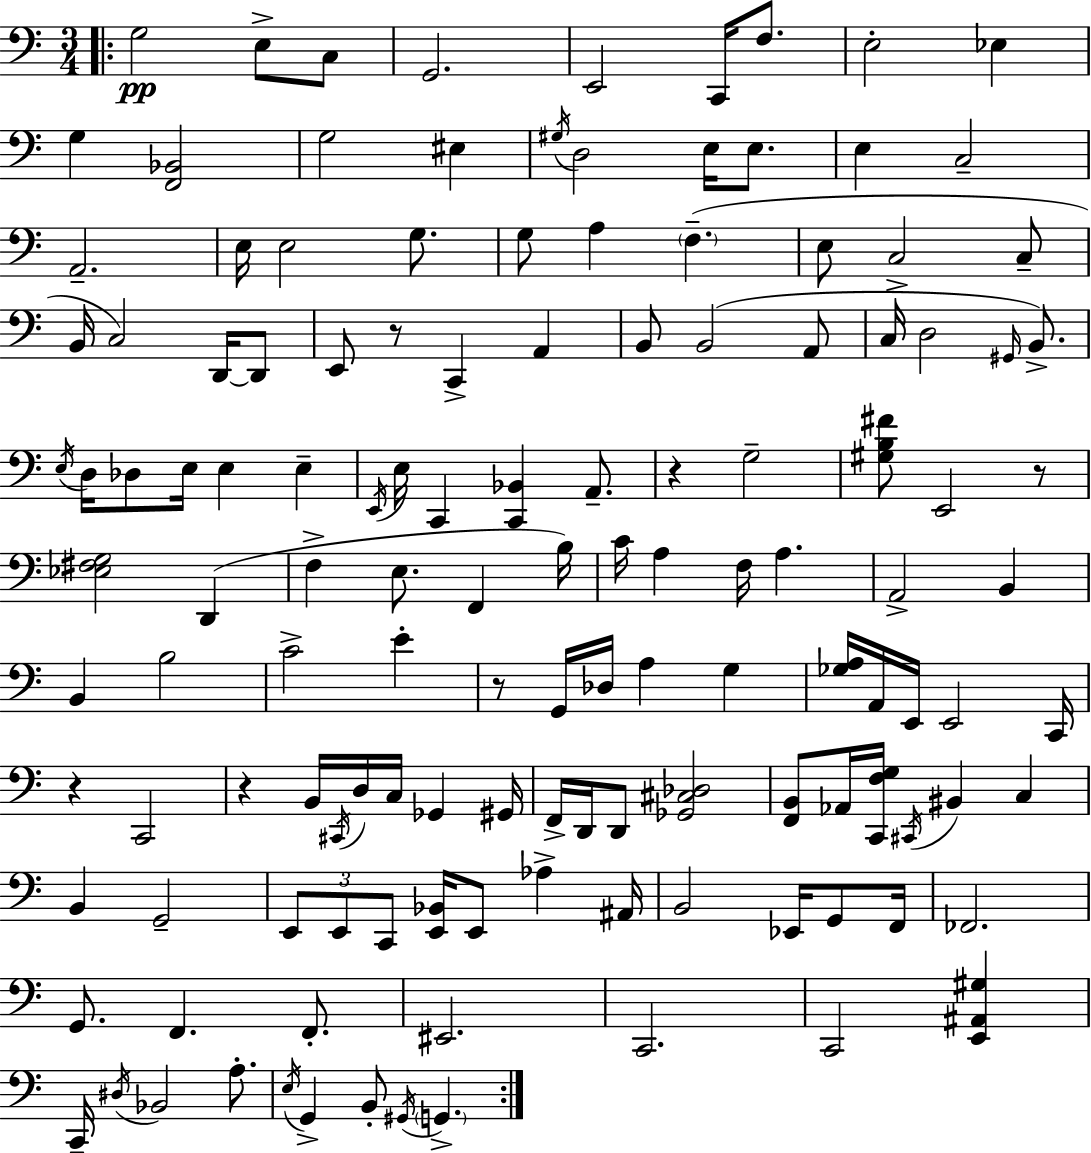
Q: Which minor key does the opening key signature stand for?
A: A minor